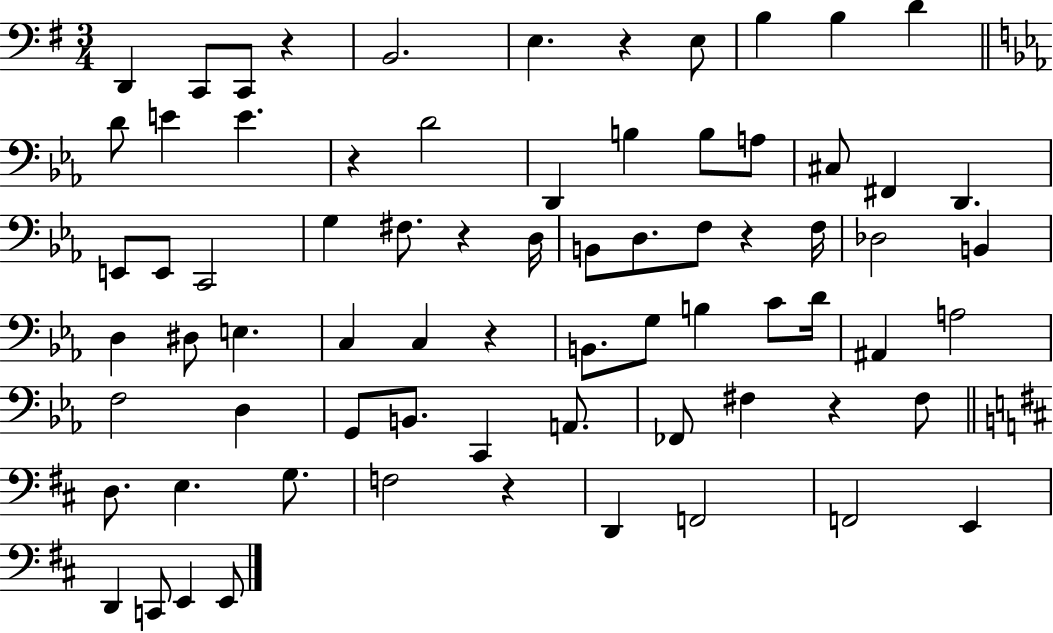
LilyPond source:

{
  \clef bass
  \numericTimeSignature
  \time 3/4
  \key g \major
  d,4 c,8 c,8 r4 | b,2. | e4. r4 e8 | b4 b4 d'4 | \break \bar "||" \break \key c \minor d'8 e'4 e'4. | r4 d'2 | d,4 b4 b8 a8 | cis8 fis,4 d,4. | \break e,8 e,8 c,2 | g4 fis8. r4 d16 | b,8 d8. f8 r4 f16 | des2 b,4 | \break d4 dis8 e4. | c4 c4 r4 | b,8. g8 b4 c'8 d'16 | ais,4 a2 | \break f2 d4 | g,8 b,8. c,4 a,8. | fes,8 fis4 r4 fis8 | \bar "||" \break \key d \major d8. e4. g8. | f2 r4 | d,4 f,2 | f,2 e,4 | \break d,4 c,8 e,4 e,8 | \bar "|."
}